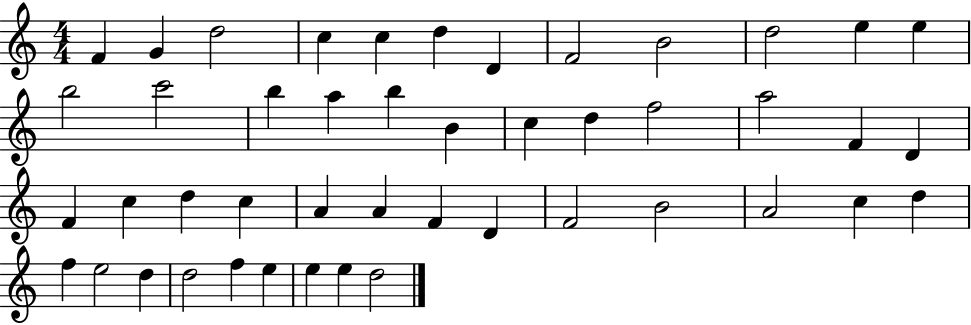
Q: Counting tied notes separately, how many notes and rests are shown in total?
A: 46